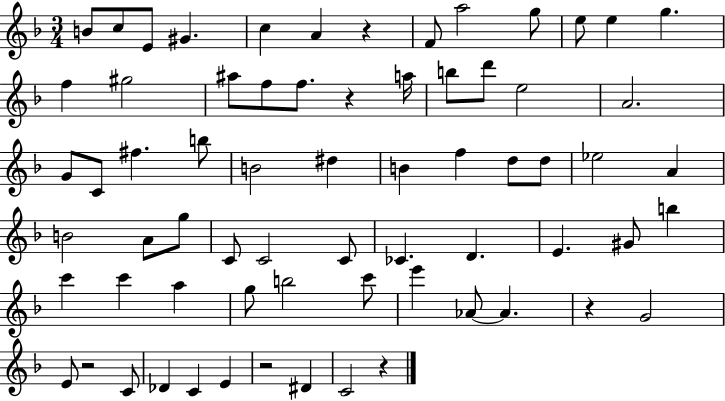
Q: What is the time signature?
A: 3/4